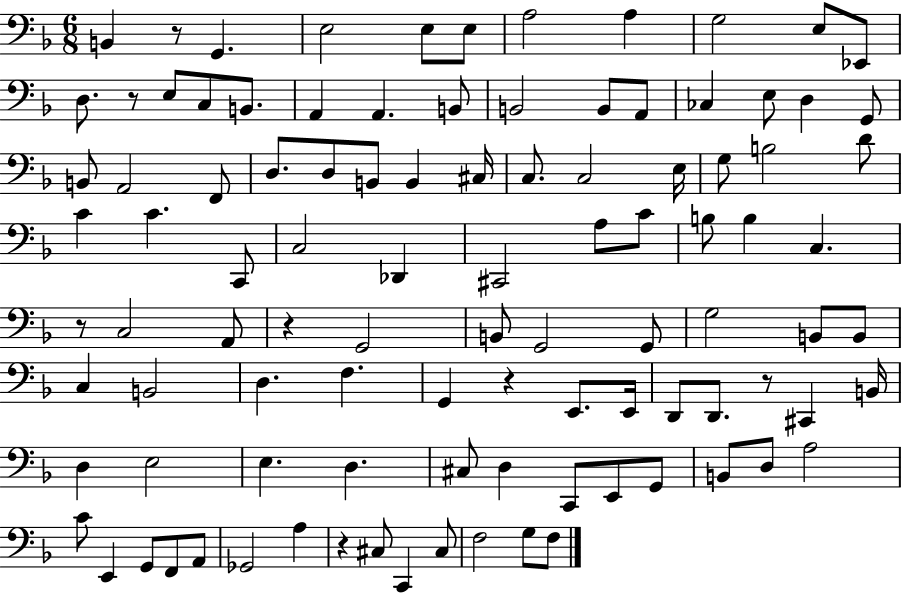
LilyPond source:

{
  \clef bass
  \numericTimeSignature
  \time 6/8
  \key f \major
  b,4 r8 g,4. | e2 e8 e8 | a2 a4 | g2 e8 ees,8 | \break d8. r8 e8 c8 b,8. | a,4 a,4. b,8 | b,2 b,8 a,8 | ces4 e8 d4 g,8 | \break b,8 a,2 f,8 | d8. d8 b,8 b,4 cis16 | c8. c2 e16 | g8 b2 d'8 | \break c'4 c'4. c,8 | c2 des,4 | cis,2 a8 c'8 | b8 b4 c4. | \break r8 c2 a,8 | r4 g,2 | b,8 g,2 g,8 | g2 b,8 b,8 | \break c4 b,2 | d4. f4. | g,4 r4 e,8. e,16 | d,8 d,8. r8 cis,4 b,16 | \break d4 e2 | e4. d4. | cis8 d4 c,8 e,8 g,8 | b,8 d8 a2 | \break c'8 e,4 g,8 f,8 a,8 | ges,2 a4 | r4 cis8 c,4 cis8 | f2 g8 f8 | \break \bar "|."
}